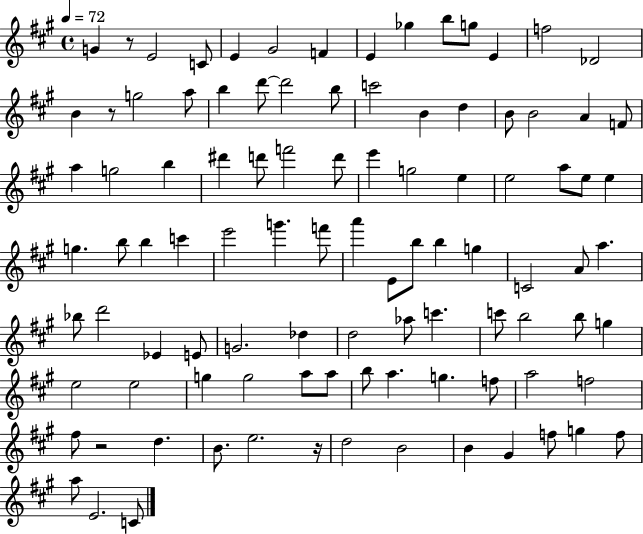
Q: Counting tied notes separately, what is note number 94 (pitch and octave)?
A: E4